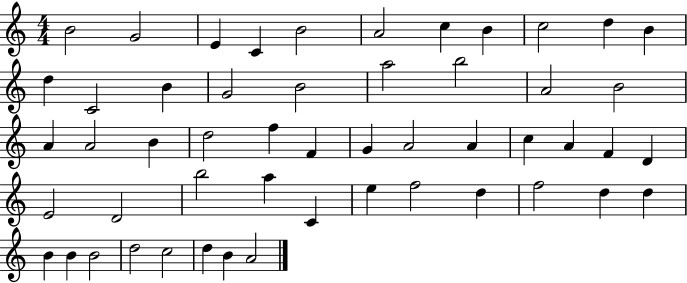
X:1
T:
M:4/4
L:1/8
K:C
B4 G4 | E2 C2 B4 | A4 c2 B2 | c4 d2 B2 |
d2 C4 B2 | G4 B4 | a4 b4 | A4 B4 |
A2 A4 B2 | d4 f2 F2 | G2 A4 A2 | c2 A2 F2 D2 |
E4 D4 | b4 a2 C2 | e2 f4 d2 | f4 d2 d2 |
B2 B2 B4 | d4 c4 | d2 B2 A4 |]